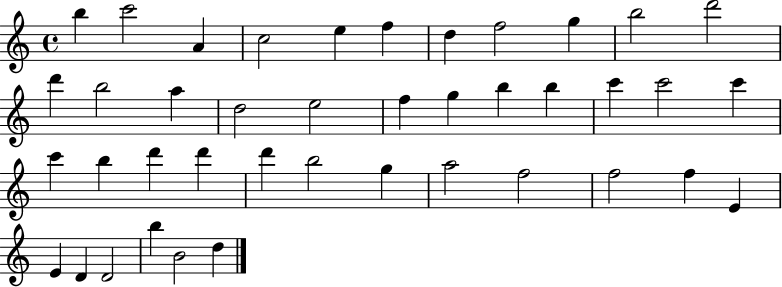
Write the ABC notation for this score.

X:1
T:
M:C
L:1/8
K:C
b2 c'4 A2 | c4 e2 f2 | d2 f4 g2 | b4 d'4 |
d'2 b4 a2 | d4 e4 | f2 g2 b2 b2 | c'2 c'4 c'2 |
c'2 b2 d'2 d'2 | d'2 b4 g2 | a4 f4 | f4 f2 E2 |
E2 D2 D4 | b2 B4 d2 |]